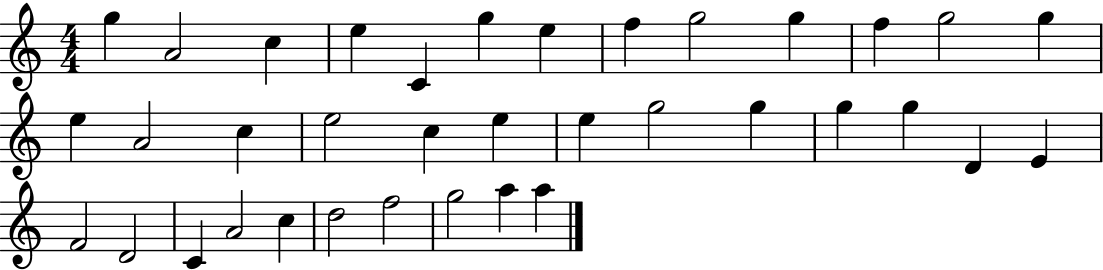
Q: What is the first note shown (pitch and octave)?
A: G5